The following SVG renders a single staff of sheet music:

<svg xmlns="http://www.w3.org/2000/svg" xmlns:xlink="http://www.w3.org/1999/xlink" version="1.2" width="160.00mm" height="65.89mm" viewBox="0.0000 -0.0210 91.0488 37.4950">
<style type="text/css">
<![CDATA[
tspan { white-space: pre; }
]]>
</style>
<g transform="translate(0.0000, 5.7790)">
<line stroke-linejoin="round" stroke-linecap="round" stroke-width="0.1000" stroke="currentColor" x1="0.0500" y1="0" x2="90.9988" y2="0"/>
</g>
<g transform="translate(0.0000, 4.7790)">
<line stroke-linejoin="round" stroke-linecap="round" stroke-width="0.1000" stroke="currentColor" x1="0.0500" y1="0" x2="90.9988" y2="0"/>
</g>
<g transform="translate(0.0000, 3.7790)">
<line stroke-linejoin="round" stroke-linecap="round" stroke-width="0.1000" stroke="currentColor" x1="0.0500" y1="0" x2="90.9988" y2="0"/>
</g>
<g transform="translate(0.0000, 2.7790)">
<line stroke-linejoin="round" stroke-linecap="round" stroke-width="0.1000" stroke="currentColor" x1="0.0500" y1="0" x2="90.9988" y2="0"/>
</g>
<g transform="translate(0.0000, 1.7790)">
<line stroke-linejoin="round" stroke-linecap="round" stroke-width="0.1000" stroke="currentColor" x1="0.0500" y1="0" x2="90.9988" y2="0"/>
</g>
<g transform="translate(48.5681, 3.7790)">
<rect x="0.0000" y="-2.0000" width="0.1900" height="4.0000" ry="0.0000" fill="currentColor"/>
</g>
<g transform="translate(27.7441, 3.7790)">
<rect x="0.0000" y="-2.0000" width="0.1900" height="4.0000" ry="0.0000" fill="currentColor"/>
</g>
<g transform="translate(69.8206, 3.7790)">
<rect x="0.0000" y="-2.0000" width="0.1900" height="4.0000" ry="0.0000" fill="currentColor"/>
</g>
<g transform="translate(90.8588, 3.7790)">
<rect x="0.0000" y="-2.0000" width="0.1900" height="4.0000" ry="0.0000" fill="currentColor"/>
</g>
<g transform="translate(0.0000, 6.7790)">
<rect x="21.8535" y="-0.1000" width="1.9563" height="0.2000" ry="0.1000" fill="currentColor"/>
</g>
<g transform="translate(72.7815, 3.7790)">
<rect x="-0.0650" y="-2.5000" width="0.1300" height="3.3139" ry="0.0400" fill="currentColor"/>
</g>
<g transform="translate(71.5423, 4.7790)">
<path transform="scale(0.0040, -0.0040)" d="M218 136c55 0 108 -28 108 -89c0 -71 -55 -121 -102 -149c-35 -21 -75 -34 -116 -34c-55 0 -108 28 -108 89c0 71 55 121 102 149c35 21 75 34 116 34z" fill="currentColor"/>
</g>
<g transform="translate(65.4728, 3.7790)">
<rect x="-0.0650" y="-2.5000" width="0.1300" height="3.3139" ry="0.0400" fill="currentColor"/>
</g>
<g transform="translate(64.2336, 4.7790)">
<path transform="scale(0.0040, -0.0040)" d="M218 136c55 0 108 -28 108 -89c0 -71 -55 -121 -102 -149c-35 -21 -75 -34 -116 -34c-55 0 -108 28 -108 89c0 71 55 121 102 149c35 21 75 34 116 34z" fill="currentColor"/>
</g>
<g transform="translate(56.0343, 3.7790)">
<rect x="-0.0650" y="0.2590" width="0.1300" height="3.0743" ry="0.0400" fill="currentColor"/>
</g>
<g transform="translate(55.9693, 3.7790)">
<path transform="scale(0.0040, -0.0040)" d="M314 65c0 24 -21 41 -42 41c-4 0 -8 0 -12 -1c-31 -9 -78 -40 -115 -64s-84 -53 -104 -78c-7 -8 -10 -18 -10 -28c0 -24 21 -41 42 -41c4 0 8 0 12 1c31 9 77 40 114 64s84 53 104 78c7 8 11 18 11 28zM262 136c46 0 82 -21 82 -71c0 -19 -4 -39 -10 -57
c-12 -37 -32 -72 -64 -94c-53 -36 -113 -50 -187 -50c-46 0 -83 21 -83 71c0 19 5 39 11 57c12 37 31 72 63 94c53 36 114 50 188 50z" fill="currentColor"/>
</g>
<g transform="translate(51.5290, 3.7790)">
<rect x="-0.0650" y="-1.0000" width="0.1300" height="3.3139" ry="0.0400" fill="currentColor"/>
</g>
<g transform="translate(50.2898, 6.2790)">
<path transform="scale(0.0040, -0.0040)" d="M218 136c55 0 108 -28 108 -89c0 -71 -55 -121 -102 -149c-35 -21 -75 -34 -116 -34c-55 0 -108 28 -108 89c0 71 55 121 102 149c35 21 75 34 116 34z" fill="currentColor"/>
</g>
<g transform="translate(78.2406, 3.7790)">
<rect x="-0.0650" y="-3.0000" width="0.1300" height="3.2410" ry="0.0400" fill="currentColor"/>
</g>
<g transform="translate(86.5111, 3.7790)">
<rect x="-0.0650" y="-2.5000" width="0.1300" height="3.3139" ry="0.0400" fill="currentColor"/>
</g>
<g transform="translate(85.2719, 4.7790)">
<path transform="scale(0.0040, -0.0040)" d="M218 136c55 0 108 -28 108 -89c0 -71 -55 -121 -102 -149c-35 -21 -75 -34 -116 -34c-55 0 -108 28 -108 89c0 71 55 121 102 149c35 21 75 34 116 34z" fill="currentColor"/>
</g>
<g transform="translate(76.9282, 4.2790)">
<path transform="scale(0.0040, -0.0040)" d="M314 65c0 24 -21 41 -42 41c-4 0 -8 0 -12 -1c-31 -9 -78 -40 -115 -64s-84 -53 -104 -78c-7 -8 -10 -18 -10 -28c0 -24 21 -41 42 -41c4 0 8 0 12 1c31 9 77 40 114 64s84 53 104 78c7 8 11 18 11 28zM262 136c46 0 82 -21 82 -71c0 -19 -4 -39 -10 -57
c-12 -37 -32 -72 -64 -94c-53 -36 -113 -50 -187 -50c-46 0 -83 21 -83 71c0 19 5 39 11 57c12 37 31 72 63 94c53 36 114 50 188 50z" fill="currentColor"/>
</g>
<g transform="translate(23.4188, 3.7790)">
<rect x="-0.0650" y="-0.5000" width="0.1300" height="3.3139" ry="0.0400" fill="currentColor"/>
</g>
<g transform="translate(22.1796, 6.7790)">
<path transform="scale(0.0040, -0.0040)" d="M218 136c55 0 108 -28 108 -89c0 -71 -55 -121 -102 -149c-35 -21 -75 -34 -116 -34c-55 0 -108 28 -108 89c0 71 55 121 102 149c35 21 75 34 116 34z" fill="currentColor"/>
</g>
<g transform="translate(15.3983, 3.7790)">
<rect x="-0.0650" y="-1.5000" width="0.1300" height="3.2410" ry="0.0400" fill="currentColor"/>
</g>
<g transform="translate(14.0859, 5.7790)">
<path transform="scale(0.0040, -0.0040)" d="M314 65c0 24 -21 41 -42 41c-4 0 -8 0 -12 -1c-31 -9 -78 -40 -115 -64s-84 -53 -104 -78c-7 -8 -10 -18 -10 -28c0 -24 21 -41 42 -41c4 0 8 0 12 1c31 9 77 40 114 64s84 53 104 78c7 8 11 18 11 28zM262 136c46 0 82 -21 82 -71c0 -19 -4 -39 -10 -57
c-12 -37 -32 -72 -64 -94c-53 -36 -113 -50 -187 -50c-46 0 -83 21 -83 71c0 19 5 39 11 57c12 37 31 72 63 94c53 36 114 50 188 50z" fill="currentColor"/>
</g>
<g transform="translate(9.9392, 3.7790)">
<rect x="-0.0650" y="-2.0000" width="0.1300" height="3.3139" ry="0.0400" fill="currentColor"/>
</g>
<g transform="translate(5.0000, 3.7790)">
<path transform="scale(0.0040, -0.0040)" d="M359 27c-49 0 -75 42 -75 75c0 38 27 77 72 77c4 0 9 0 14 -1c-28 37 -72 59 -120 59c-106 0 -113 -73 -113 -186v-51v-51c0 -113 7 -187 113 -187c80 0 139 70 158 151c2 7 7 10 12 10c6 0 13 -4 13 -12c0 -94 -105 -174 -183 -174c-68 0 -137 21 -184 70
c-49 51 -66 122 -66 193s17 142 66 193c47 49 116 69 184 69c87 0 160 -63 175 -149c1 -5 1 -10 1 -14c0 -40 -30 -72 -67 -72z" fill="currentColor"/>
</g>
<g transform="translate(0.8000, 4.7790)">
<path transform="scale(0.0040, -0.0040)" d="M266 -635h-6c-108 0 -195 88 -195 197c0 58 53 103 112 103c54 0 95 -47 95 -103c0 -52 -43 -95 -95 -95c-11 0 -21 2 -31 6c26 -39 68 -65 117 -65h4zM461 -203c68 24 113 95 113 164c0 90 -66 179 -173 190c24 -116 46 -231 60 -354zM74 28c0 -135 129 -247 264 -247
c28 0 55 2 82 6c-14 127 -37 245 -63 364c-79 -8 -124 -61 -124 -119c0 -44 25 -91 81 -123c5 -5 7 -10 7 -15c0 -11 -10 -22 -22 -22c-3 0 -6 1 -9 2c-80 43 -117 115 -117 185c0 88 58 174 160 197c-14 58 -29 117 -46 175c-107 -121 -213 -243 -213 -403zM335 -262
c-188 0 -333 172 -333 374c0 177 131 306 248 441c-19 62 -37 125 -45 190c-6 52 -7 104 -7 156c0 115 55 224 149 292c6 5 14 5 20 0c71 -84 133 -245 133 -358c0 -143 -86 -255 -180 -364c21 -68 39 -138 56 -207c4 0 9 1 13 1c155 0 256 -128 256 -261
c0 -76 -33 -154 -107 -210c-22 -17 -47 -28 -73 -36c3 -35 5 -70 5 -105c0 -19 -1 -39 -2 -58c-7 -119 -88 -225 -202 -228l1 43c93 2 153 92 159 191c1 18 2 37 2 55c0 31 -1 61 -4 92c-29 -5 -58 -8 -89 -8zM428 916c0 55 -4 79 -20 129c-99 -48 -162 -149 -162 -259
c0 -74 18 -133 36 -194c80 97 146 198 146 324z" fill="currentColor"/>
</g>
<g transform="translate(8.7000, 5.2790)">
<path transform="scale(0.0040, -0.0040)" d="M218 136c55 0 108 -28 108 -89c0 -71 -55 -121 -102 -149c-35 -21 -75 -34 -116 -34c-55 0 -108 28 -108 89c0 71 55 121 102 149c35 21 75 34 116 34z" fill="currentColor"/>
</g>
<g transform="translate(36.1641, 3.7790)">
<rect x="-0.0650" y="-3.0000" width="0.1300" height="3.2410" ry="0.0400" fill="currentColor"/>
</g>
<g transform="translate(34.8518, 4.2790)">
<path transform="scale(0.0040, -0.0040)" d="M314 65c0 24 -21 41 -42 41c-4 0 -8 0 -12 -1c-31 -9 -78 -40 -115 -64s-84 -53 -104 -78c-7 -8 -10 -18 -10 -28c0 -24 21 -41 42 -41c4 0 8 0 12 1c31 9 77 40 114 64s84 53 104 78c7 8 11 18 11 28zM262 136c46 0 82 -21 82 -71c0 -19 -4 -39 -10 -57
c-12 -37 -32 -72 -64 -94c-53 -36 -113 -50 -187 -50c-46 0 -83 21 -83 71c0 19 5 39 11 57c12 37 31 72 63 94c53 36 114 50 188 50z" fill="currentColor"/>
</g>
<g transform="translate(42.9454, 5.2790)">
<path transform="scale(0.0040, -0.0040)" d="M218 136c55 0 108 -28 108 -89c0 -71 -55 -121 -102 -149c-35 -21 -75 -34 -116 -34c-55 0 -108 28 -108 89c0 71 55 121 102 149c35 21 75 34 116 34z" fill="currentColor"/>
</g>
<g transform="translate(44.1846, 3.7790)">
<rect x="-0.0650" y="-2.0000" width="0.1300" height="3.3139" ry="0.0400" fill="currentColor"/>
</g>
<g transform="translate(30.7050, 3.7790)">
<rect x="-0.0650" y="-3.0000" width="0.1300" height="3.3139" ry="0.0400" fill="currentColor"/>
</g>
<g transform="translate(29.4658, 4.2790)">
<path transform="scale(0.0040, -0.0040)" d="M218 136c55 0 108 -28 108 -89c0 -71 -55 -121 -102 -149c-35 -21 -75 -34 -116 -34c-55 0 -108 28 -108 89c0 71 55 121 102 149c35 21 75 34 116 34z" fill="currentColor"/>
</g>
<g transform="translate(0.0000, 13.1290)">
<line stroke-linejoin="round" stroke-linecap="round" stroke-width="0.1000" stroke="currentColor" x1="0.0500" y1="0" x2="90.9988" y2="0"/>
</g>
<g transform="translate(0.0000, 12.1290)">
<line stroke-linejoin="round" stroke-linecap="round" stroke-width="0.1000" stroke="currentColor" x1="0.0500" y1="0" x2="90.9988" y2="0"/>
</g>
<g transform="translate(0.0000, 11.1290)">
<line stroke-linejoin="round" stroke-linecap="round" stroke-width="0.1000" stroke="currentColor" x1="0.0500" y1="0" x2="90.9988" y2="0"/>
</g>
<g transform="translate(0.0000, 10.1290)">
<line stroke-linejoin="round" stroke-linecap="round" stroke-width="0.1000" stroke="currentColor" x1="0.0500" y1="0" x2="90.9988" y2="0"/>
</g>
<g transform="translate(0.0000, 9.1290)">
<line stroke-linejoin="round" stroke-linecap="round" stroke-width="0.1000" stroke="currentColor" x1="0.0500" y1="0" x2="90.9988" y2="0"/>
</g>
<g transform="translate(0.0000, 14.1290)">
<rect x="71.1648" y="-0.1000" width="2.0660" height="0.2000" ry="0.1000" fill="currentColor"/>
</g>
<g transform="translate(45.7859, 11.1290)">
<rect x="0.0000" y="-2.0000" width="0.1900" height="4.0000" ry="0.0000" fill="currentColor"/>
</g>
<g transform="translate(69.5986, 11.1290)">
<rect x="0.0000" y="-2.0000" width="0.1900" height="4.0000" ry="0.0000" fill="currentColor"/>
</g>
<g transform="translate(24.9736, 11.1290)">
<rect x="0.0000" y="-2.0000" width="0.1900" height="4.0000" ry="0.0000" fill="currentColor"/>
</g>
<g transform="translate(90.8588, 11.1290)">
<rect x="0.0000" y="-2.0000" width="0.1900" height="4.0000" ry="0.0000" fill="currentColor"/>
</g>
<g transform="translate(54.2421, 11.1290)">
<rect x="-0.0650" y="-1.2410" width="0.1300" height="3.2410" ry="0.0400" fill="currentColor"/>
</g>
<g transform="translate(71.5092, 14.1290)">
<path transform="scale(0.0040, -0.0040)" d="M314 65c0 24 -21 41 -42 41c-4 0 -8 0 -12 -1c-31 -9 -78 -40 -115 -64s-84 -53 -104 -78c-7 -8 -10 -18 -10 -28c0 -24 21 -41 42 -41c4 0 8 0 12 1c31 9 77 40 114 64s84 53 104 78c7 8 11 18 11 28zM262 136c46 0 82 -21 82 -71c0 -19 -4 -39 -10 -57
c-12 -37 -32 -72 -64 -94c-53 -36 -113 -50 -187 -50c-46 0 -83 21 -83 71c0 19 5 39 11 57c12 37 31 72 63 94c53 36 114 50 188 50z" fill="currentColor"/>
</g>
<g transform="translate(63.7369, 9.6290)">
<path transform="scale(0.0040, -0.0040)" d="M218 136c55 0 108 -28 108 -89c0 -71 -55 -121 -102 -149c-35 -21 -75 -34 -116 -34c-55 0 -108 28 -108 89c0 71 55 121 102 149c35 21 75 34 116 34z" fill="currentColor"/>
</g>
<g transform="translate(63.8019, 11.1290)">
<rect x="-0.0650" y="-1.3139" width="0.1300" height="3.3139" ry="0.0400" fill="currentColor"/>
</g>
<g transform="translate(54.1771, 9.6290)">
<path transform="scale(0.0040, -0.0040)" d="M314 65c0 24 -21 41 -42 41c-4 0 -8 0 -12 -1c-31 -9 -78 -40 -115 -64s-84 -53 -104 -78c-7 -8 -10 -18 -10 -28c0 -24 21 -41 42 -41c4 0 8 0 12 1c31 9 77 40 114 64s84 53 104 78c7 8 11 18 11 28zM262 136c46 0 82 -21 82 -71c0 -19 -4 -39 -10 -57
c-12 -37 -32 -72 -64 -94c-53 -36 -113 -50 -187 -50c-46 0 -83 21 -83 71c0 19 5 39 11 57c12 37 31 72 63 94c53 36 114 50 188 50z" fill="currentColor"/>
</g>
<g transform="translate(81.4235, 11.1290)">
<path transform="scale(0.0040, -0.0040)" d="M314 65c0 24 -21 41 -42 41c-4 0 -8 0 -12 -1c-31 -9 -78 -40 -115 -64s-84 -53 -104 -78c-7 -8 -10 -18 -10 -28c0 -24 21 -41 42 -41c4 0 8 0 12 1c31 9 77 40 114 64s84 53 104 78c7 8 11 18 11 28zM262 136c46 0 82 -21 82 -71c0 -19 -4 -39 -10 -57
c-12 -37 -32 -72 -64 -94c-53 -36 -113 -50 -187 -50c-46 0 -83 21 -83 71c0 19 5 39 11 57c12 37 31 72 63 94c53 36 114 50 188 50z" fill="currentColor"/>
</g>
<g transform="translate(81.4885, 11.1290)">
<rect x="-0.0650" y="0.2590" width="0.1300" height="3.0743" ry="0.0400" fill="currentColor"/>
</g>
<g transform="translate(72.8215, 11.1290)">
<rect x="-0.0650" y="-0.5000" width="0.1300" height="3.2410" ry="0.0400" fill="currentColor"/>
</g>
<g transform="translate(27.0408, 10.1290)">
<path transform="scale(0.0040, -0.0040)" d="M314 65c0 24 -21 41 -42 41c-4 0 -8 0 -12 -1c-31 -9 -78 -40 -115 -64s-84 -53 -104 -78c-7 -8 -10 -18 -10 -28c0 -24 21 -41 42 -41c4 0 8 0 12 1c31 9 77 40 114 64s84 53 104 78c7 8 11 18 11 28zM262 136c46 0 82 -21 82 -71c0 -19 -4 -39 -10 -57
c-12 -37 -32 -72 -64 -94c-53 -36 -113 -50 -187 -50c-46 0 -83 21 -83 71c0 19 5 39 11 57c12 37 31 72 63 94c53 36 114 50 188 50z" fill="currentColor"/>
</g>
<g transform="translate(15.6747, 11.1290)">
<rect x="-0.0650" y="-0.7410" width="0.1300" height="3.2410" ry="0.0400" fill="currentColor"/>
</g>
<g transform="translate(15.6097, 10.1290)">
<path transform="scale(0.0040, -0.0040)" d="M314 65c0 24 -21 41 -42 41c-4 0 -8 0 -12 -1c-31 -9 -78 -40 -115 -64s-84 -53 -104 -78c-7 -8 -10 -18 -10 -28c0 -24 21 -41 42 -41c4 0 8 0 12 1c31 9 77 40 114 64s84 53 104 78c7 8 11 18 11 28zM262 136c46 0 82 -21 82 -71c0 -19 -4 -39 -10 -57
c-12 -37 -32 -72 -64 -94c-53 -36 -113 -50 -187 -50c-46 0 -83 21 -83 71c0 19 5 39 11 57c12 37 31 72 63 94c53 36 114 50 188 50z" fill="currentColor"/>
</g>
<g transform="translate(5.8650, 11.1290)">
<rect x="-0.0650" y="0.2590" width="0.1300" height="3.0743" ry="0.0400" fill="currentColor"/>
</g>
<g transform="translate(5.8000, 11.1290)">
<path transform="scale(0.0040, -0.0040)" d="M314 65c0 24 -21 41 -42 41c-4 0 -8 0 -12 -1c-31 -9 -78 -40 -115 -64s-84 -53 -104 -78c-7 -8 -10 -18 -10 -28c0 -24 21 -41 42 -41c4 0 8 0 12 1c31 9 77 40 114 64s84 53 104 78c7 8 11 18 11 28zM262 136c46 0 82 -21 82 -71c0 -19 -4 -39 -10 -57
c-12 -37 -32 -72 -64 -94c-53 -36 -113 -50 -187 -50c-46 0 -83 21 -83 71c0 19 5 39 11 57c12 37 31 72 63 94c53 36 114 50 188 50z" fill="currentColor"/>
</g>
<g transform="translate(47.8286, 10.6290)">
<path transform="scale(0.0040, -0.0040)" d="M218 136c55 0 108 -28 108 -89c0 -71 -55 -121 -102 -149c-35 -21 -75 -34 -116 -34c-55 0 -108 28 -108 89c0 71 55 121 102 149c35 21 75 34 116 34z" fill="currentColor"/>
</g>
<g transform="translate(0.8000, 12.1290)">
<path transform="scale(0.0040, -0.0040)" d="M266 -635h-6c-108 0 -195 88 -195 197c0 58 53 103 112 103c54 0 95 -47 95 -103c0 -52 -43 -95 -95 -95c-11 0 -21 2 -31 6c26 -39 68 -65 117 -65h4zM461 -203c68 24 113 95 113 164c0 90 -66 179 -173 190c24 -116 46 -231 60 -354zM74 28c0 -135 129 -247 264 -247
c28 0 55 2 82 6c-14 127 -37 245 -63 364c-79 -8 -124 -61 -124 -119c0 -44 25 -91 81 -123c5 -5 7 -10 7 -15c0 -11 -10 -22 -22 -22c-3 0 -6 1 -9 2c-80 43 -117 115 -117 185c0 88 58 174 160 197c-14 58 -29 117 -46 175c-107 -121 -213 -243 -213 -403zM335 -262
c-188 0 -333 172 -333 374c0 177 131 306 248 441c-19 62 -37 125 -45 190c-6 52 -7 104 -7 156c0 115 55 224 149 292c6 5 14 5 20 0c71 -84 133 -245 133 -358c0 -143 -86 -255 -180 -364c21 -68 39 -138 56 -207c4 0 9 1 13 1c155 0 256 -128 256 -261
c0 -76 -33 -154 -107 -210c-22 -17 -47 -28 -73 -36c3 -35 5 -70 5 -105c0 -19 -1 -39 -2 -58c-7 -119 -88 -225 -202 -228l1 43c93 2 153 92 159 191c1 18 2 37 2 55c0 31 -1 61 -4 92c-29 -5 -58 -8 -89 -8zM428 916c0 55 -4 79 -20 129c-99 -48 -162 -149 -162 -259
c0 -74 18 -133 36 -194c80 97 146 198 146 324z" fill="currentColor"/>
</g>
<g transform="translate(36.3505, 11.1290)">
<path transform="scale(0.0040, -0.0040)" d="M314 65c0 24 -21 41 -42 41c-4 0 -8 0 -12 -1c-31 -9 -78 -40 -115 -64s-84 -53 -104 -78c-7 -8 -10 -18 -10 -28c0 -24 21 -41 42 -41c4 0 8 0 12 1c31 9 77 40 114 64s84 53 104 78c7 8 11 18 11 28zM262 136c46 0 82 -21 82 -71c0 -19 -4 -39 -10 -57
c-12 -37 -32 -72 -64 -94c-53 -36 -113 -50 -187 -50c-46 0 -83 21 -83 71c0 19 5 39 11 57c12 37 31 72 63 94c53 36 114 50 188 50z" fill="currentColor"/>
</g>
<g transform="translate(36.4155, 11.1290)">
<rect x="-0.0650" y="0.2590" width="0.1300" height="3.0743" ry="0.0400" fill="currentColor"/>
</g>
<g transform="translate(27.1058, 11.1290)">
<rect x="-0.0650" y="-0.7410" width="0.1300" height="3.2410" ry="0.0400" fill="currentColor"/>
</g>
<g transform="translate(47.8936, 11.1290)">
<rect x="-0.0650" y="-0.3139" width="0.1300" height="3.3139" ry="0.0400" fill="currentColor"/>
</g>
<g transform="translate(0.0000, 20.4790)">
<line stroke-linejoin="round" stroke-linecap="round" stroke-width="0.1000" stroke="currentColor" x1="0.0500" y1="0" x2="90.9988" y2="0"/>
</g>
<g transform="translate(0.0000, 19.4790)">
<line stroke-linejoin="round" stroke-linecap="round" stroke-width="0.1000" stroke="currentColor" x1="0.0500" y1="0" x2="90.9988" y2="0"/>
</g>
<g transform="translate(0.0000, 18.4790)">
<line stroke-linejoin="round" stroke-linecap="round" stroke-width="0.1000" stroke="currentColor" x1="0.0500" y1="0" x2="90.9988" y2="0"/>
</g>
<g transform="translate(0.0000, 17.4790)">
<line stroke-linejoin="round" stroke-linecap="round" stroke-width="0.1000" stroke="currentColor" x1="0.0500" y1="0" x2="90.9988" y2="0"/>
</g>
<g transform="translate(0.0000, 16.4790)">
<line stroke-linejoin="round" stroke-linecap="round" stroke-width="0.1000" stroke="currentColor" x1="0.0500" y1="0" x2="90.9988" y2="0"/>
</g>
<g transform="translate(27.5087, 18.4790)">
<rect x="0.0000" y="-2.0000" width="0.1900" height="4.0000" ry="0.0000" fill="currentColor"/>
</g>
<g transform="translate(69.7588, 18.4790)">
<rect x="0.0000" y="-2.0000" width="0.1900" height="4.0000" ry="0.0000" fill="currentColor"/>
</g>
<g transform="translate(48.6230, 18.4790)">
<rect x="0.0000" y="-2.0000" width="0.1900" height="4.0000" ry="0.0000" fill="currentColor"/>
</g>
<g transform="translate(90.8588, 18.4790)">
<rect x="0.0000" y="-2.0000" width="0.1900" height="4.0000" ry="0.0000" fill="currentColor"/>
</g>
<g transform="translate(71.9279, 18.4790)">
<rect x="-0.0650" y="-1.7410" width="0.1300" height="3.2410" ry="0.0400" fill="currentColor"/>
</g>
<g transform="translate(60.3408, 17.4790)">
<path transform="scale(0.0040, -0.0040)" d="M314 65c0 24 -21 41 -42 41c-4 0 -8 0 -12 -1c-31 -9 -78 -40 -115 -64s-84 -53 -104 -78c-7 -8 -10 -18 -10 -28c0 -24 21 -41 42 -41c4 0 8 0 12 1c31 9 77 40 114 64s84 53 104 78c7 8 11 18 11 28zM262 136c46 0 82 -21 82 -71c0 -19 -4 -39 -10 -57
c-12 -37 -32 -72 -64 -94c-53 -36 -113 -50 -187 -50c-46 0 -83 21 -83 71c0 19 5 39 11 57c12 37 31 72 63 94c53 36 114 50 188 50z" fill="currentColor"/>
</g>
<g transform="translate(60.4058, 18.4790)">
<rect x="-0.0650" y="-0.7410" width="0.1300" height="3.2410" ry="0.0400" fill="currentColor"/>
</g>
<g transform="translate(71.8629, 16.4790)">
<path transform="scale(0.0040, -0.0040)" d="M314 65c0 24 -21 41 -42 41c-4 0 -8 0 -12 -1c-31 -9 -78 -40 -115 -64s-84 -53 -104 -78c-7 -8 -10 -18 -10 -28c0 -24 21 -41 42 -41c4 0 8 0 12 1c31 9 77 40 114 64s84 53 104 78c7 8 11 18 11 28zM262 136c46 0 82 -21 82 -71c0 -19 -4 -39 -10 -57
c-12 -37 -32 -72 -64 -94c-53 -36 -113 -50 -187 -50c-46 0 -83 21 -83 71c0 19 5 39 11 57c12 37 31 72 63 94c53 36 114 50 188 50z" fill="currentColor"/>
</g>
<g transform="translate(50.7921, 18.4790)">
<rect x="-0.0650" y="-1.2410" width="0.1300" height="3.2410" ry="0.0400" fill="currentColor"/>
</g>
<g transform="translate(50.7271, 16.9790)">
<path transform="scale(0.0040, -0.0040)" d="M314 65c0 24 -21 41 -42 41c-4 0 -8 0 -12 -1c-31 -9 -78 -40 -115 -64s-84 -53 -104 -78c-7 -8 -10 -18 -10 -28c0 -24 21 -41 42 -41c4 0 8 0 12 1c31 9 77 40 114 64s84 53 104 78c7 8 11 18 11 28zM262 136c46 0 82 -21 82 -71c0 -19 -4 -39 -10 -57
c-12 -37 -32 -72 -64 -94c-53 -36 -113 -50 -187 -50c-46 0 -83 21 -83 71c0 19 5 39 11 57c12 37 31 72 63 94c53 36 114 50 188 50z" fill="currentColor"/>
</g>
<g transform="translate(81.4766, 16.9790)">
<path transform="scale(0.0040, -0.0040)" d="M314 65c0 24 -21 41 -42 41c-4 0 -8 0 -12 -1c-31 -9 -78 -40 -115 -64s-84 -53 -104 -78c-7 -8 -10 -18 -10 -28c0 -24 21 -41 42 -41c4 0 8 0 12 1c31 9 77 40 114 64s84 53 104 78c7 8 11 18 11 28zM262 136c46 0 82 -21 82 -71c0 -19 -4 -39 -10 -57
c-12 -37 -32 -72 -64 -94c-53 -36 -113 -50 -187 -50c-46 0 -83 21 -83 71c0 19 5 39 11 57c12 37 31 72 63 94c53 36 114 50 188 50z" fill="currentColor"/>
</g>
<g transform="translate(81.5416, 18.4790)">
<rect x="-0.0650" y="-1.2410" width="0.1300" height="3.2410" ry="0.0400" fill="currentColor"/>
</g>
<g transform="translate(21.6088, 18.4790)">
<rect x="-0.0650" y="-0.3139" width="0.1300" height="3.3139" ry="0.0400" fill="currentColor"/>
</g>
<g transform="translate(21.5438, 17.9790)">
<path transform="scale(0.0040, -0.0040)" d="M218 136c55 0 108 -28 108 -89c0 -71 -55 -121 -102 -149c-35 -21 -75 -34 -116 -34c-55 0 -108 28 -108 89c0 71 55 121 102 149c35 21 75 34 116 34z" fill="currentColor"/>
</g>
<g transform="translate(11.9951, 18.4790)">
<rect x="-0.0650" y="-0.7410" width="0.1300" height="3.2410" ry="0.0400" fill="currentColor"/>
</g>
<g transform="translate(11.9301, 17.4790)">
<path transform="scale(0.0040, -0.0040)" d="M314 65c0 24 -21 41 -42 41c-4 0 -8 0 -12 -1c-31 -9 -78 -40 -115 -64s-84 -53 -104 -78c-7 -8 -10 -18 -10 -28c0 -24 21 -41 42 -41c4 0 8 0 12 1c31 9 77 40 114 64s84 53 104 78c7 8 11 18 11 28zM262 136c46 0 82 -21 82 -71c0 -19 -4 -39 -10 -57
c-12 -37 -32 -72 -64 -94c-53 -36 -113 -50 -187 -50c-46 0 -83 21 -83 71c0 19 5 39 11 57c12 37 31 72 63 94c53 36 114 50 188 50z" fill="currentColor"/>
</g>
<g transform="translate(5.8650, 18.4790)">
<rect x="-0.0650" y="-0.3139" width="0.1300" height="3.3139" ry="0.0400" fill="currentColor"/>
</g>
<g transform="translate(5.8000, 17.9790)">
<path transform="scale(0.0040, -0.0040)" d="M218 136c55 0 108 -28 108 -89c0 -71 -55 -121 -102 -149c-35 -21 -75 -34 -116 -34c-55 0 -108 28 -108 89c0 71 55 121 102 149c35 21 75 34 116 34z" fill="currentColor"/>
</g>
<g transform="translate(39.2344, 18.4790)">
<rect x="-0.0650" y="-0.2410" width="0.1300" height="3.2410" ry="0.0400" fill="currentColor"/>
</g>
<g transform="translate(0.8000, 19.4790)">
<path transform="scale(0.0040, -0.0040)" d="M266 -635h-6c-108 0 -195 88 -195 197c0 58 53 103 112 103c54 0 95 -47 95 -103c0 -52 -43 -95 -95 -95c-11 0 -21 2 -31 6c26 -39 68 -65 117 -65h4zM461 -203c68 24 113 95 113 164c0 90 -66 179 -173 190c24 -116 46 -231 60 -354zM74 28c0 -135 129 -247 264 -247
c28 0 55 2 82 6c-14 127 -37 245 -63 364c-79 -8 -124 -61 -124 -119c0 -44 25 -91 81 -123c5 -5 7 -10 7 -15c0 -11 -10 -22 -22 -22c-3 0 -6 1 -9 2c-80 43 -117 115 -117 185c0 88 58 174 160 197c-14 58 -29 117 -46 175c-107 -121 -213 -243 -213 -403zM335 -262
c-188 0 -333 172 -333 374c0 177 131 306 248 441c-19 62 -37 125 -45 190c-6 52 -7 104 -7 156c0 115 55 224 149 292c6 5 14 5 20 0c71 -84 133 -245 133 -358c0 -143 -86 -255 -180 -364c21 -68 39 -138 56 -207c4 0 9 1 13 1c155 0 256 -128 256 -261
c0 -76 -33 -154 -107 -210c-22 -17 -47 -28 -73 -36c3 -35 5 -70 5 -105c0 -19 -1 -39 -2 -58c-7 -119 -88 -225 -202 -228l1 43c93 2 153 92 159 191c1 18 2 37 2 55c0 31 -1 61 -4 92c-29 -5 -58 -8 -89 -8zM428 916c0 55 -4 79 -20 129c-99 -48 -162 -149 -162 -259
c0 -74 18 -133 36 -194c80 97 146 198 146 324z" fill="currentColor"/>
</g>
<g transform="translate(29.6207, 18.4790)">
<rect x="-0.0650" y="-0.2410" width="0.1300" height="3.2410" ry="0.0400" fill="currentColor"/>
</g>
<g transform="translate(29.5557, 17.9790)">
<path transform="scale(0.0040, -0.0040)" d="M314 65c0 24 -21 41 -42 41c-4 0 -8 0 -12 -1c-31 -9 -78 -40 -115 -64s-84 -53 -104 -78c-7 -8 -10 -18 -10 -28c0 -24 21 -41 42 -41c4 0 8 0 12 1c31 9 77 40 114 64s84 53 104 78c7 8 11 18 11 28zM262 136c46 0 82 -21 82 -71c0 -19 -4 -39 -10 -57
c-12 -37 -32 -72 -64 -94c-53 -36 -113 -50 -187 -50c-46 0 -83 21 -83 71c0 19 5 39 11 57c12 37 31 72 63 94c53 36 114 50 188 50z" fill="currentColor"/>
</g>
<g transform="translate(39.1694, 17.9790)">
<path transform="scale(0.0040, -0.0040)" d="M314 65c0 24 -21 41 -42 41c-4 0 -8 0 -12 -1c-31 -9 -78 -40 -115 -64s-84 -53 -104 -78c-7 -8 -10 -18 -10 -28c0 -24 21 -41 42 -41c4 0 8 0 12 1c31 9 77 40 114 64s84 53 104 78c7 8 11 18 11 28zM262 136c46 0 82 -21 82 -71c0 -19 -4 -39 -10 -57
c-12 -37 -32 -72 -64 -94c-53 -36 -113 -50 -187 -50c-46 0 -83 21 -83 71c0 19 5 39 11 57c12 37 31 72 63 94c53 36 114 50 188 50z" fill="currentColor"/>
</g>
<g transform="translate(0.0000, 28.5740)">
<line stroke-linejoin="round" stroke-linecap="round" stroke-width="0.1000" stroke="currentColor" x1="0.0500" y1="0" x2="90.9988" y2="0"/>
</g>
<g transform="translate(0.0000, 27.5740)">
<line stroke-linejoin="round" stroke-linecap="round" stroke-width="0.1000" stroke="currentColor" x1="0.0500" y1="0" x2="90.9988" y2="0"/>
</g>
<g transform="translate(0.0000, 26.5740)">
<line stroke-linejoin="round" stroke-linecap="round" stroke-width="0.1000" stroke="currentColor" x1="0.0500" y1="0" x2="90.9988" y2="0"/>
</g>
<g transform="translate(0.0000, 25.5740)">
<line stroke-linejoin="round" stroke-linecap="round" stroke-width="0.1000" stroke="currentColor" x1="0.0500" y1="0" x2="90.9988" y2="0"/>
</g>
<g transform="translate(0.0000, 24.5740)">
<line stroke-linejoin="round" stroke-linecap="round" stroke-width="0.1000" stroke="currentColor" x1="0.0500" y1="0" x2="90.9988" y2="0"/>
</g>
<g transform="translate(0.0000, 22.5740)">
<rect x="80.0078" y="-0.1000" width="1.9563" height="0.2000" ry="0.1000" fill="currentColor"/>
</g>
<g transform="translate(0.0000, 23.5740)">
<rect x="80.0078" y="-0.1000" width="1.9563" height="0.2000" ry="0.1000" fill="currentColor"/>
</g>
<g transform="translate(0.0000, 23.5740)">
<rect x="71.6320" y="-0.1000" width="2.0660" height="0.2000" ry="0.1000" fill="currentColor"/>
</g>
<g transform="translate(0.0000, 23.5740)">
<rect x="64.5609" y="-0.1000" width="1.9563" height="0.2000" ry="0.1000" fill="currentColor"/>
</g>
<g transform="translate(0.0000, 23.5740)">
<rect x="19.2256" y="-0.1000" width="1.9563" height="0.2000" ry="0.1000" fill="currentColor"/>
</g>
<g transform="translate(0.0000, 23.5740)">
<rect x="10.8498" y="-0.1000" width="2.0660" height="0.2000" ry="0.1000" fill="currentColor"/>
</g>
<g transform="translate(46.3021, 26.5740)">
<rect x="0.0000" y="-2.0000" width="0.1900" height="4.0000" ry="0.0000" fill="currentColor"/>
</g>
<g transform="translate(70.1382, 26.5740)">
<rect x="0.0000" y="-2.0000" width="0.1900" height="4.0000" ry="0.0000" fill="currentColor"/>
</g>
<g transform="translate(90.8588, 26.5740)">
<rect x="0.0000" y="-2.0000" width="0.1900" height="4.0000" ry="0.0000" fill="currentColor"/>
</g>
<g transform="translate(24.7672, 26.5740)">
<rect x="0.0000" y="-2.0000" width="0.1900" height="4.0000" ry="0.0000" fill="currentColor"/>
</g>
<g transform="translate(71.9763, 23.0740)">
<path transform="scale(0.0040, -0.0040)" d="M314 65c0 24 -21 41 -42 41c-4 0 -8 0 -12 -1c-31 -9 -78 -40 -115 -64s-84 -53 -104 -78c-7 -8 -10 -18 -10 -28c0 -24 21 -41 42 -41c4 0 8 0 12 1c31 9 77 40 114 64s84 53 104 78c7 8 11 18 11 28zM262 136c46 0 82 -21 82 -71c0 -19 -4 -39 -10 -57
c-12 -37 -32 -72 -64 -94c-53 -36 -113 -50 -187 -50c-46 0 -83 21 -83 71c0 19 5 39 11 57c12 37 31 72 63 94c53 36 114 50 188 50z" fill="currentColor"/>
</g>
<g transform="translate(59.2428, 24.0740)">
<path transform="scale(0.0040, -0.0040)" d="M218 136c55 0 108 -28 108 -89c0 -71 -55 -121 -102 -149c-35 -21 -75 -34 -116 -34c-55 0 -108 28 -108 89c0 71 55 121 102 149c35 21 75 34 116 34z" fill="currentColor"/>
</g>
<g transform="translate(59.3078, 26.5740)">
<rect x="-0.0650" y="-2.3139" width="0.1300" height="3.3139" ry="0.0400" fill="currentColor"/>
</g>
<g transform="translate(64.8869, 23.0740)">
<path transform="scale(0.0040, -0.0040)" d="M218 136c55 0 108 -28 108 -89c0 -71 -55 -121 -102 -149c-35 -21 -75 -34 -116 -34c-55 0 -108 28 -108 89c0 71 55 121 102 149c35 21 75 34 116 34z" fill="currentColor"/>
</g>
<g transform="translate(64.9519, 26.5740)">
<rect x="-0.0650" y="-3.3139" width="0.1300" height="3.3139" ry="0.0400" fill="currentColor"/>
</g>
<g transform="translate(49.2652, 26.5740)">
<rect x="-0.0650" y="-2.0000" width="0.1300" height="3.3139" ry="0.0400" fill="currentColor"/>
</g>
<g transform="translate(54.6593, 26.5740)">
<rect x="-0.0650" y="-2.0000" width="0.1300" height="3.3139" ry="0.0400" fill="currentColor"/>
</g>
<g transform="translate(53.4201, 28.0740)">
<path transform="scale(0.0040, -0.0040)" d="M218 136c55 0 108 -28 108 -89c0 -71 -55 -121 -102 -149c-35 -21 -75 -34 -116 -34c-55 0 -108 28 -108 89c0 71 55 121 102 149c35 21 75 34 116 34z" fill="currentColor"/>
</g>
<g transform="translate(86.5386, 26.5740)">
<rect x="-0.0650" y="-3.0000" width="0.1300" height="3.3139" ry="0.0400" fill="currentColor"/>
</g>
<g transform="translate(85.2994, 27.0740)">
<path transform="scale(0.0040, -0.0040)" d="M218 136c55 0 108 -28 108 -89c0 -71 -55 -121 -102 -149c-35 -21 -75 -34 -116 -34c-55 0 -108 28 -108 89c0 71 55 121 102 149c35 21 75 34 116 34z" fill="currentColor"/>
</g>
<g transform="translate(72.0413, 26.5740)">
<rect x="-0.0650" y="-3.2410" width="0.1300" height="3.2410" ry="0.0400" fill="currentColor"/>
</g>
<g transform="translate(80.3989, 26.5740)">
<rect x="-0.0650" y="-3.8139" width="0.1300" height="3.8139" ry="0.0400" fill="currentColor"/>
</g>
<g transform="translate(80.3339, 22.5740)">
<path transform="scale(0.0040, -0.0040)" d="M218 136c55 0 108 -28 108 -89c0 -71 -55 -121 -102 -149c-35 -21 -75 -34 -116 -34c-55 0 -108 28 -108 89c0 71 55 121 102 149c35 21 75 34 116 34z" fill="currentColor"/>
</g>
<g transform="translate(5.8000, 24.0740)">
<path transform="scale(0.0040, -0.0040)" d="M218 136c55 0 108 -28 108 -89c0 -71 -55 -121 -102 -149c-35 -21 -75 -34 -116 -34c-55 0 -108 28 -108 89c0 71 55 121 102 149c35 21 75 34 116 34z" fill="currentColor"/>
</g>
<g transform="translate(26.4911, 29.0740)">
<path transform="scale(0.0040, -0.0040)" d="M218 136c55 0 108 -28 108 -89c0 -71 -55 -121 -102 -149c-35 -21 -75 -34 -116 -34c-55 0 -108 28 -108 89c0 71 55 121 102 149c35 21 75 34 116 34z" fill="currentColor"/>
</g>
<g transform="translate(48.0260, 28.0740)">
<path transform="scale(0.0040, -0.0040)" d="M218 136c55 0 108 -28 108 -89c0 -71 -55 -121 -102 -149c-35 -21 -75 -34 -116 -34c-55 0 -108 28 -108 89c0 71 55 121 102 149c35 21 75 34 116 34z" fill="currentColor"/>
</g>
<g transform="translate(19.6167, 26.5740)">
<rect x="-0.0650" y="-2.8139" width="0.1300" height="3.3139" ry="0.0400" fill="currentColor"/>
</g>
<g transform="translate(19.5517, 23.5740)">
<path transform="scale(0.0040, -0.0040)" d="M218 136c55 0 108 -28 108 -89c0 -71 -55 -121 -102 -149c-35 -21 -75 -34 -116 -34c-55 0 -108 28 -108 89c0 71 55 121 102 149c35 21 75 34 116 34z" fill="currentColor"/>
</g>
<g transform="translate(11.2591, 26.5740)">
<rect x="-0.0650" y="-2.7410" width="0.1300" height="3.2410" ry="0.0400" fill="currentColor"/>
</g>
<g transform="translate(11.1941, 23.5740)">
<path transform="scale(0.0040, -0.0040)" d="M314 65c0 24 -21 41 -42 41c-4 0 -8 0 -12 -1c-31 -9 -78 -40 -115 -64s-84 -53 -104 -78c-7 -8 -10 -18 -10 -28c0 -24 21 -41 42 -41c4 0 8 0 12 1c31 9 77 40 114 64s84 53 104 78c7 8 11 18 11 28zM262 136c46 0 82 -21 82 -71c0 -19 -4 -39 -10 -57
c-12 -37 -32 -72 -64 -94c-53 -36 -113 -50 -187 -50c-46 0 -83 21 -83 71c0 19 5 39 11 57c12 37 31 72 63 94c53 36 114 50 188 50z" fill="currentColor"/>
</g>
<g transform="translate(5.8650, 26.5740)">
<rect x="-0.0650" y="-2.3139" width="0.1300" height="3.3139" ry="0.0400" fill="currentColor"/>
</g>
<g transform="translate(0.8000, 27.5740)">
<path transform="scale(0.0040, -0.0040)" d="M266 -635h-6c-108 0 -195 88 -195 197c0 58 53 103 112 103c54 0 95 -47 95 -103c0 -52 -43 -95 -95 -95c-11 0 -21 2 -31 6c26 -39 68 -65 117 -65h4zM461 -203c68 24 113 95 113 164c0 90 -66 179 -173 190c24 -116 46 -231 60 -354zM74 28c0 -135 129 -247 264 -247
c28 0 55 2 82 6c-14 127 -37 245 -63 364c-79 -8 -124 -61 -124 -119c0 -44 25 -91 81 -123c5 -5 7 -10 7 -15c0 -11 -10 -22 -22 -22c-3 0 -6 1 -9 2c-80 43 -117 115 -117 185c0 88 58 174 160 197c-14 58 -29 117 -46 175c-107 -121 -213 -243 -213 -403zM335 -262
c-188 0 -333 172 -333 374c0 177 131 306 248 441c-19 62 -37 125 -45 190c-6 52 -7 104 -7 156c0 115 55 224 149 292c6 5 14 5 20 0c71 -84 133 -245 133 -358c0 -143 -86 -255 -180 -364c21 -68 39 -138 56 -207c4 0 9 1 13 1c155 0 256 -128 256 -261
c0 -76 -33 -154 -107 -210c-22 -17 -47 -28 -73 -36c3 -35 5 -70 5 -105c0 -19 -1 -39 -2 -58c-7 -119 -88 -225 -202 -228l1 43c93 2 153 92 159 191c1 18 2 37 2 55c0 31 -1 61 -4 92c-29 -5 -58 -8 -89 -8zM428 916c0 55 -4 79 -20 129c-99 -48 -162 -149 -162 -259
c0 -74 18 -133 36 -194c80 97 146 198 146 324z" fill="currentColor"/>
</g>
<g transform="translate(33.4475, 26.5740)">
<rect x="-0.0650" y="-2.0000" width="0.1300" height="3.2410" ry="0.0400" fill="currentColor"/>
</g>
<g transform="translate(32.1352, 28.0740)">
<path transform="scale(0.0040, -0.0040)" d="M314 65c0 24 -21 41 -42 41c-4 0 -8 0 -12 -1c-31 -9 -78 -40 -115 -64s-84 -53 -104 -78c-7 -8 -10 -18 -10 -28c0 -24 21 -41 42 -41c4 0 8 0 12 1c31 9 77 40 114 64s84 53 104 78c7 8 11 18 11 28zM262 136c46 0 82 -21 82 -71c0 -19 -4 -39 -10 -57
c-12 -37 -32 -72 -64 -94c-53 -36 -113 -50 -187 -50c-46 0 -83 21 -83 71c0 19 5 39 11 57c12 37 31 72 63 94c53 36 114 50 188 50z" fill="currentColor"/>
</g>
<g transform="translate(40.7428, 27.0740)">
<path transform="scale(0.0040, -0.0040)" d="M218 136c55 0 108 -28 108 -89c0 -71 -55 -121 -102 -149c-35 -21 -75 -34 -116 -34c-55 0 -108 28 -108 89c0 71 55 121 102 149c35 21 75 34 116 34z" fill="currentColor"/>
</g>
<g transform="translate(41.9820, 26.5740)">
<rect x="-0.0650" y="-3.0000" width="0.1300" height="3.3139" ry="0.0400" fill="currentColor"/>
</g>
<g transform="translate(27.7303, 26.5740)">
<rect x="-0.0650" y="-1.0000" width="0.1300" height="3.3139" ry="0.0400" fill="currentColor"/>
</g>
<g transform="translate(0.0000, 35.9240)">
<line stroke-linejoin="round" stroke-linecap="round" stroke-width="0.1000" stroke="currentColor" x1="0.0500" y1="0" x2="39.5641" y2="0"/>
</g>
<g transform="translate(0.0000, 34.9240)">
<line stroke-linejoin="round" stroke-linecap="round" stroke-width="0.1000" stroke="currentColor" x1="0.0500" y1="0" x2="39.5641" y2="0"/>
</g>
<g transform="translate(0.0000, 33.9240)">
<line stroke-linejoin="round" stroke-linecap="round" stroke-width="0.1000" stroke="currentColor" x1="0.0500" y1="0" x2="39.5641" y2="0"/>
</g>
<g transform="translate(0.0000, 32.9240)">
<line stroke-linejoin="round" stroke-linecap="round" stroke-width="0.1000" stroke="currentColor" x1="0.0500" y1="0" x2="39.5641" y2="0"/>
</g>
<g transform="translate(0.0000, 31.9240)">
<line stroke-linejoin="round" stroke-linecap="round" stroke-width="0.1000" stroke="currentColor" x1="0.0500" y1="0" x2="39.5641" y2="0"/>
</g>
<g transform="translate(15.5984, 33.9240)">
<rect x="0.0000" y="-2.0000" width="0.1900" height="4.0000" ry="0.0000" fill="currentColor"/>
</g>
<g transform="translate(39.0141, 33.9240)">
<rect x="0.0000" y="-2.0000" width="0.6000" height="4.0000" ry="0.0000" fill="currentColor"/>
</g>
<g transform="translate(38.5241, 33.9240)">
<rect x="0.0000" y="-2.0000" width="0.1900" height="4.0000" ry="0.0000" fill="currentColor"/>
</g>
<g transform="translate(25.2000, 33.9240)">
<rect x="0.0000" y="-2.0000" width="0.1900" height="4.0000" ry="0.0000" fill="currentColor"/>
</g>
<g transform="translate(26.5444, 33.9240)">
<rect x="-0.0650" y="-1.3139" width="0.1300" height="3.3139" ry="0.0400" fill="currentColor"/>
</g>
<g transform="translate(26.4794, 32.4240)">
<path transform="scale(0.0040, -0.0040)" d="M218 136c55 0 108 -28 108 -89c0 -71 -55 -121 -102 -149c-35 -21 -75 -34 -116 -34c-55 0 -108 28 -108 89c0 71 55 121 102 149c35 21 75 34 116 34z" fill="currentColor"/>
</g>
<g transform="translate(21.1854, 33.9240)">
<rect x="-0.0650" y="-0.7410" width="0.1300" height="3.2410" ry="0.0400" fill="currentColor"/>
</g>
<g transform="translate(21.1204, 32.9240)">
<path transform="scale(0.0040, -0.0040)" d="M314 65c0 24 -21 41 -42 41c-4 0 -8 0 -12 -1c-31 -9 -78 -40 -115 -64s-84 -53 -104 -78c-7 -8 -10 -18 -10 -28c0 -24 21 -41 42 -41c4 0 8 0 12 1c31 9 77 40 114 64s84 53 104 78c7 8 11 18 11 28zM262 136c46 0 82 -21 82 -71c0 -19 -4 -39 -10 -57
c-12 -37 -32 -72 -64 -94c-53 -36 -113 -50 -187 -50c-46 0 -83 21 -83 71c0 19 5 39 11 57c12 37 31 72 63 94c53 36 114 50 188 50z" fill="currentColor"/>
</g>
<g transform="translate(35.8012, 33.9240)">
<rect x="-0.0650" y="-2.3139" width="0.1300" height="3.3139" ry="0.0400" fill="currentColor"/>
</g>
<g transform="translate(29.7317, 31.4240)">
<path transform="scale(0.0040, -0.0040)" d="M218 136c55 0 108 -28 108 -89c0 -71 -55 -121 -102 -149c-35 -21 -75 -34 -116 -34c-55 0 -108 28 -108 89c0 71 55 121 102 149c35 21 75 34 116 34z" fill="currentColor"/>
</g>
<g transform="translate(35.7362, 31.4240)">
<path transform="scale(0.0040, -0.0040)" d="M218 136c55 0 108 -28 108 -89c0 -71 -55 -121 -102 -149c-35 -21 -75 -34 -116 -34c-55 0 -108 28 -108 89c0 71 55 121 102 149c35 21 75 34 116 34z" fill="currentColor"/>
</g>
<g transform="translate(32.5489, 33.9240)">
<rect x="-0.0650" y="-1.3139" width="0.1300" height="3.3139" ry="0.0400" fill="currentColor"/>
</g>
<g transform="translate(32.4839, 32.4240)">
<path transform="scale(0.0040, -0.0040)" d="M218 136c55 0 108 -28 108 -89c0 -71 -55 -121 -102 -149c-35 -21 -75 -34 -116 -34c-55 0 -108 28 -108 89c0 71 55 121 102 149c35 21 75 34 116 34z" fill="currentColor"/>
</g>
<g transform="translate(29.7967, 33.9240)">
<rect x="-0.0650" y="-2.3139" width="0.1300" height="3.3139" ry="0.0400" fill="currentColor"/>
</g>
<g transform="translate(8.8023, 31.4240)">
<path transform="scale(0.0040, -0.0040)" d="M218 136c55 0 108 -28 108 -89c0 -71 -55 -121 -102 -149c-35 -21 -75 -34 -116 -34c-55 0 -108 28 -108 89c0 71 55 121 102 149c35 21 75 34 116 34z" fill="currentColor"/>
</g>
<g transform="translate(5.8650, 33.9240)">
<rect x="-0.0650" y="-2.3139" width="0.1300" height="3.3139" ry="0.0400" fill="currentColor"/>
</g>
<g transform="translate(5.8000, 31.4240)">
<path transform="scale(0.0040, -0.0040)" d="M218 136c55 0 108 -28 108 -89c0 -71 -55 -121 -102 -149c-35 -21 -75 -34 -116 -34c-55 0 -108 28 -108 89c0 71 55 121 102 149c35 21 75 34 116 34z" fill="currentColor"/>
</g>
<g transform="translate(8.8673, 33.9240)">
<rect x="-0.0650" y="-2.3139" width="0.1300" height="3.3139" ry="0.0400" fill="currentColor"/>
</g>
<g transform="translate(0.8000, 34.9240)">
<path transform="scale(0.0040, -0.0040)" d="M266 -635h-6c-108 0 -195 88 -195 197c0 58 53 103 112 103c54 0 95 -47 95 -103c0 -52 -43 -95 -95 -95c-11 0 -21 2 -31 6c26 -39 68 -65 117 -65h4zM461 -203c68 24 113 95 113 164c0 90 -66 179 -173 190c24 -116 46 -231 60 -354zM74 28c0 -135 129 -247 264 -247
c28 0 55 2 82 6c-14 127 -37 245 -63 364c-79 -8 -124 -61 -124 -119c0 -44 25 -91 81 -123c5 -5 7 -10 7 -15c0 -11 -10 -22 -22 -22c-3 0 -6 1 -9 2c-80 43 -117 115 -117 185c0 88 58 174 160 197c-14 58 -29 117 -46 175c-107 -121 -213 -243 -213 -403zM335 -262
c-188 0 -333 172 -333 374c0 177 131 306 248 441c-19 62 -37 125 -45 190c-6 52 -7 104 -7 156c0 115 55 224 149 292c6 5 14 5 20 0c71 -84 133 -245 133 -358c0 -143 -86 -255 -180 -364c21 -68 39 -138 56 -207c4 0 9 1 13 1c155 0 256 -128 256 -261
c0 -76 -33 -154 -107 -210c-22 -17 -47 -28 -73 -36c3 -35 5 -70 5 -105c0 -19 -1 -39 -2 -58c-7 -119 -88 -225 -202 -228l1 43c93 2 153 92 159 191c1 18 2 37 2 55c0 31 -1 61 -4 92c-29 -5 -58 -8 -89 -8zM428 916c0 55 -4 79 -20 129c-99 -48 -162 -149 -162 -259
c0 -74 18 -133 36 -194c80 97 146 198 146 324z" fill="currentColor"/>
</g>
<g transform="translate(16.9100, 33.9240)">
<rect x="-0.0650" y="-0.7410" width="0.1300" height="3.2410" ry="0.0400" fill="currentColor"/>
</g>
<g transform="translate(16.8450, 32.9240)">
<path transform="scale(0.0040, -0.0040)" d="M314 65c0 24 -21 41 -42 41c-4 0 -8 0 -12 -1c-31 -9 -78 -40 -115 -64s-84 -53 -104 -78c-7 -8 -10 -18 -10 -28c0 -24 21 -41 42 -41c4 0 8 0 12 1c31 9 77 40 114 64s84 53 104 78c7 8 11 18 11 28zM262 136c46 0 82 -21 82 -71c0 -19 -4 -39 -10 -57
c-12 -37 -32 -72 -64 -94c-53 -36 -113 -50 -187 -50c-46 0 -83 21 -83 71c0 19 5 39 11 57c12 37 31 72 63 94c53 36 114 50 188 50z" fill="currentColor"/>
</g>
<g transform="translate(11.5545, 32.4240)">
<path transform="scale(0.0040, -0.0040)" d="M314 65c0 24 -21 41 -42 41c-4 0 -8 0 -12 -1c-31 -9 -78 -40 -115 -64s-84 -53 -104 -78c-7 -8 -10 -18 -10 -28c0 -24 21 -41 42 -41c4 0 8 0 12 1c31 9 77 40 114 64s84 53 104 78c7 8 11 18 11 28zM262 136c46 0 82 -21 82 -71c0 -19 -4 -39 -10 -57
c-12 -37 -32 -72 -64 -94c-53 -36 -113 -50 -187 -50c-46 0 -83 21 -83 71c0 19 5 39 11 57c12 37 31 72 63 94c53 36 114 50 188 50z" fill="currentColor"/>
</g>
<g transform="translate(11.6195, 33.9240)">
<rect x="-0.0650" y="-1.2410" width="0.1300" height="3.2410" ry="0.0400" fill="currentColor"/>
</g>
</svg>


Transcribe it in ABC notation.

X:1
T:
M:C
L:1/8
K:C
F2 E4 C2 | A2 A4 F2 | D2 B4 G2 | G2 A4 G2 |
B4 d4 | d4 B4 | c2 e4 e2 | C4 B4 |
c2 d4 c2 | c4 c4 | e4 d4 | f4 e4 |
g2 a4 a2 | D2 F4 A2 | F2 F2 g2 b2 | b4 c'2 A2 |
g2 g2 e4 | d4 d4 | e2 g2 e2 g2 |]